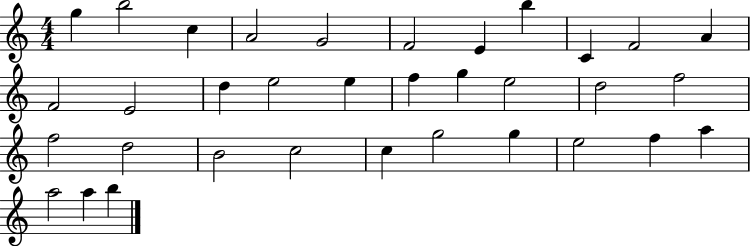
G5/q B5/h C5/q A4/h G4/h F4/h E4/q B5/q C4/q F4/h A4/q F4/h E4/h D5/q E5/h E5/q F5/q G5/q E5/h D5/h F5/h F5/h D5/h B4/h C5/h C5/q G5/h G5/q E5/h F5/q A5/q A5/h A5/q B5/q